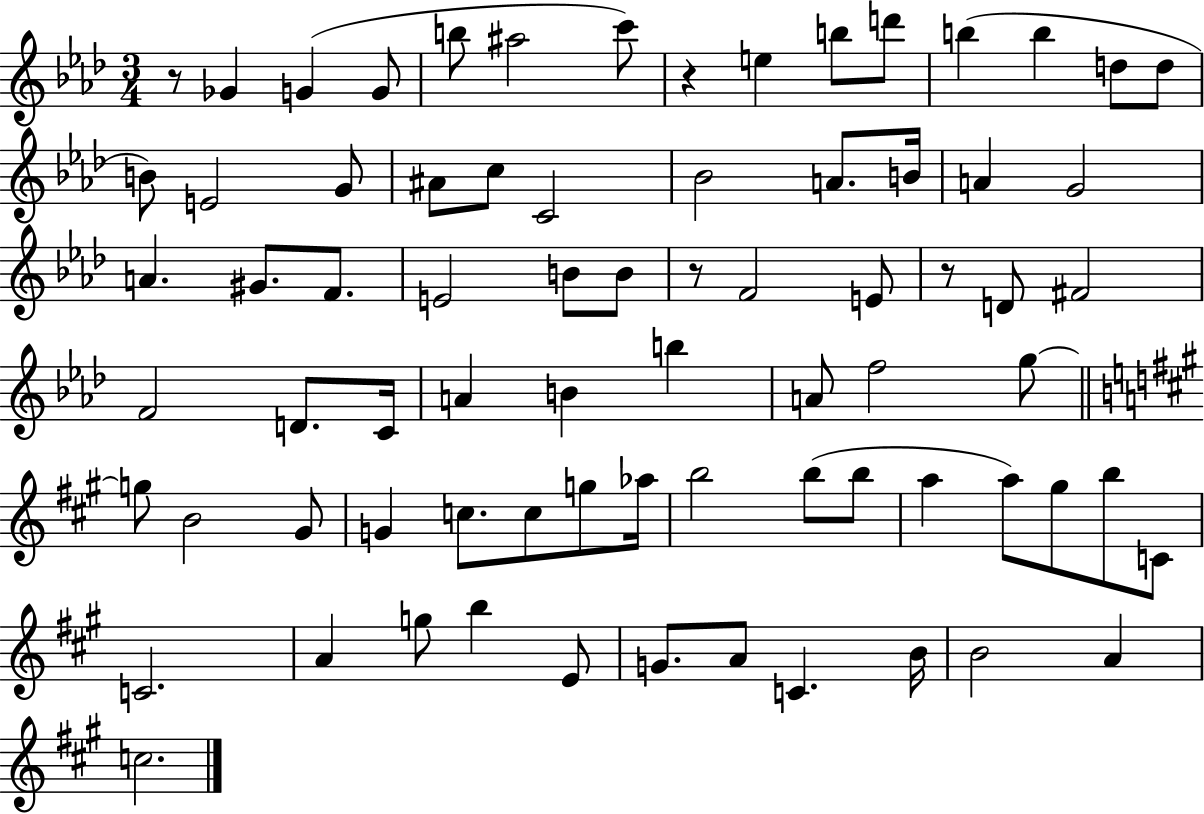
R/e Gb4/q G4/q G4/e B5/e A#5/h C6/e R/q E5/q B5/e D6/e B5/q B5/q D5/e D5/e B4/e E4/h G4/e A#4/e C5/e C4/h Bb4/h A4/e. B4/s A4/q G4/h A4/q. G#4/e. F4/e. E4/h B4/e B4/e R/e F4/h E4/e R/e D4/e F#4/h F4/h D4/e. C4/s A4/q B4/q B5/q A4/e F5/h G5/e G5/e B4/h G#4/e G4/q C5/e. C5/e G5/e Ab5/s B5/h B5/e B5/e A5/q A5/e G#5/e B5/e C4/e C4/h. A4/q G5/e B5/q E4/e G4/e. A4/e C4/q. B4/s B4/h A4/q C5/h.